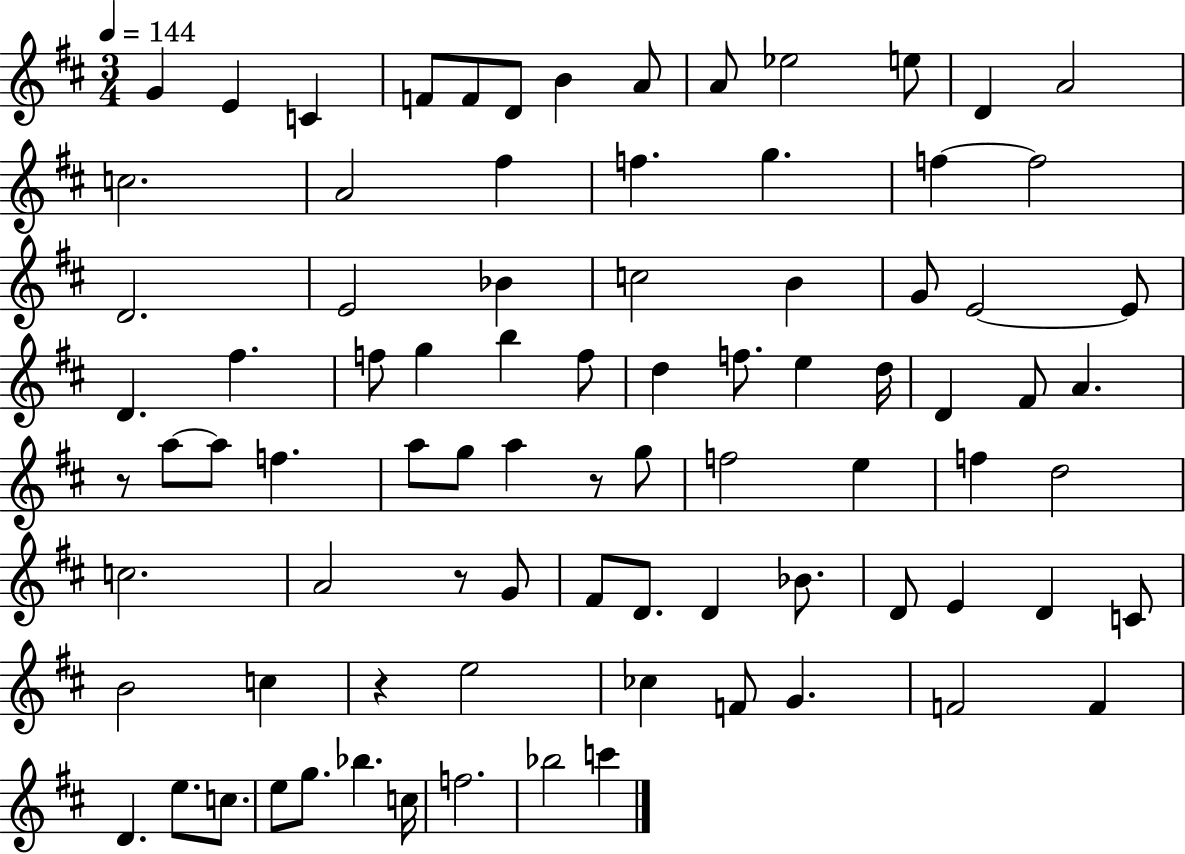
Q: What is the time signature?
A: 3/4